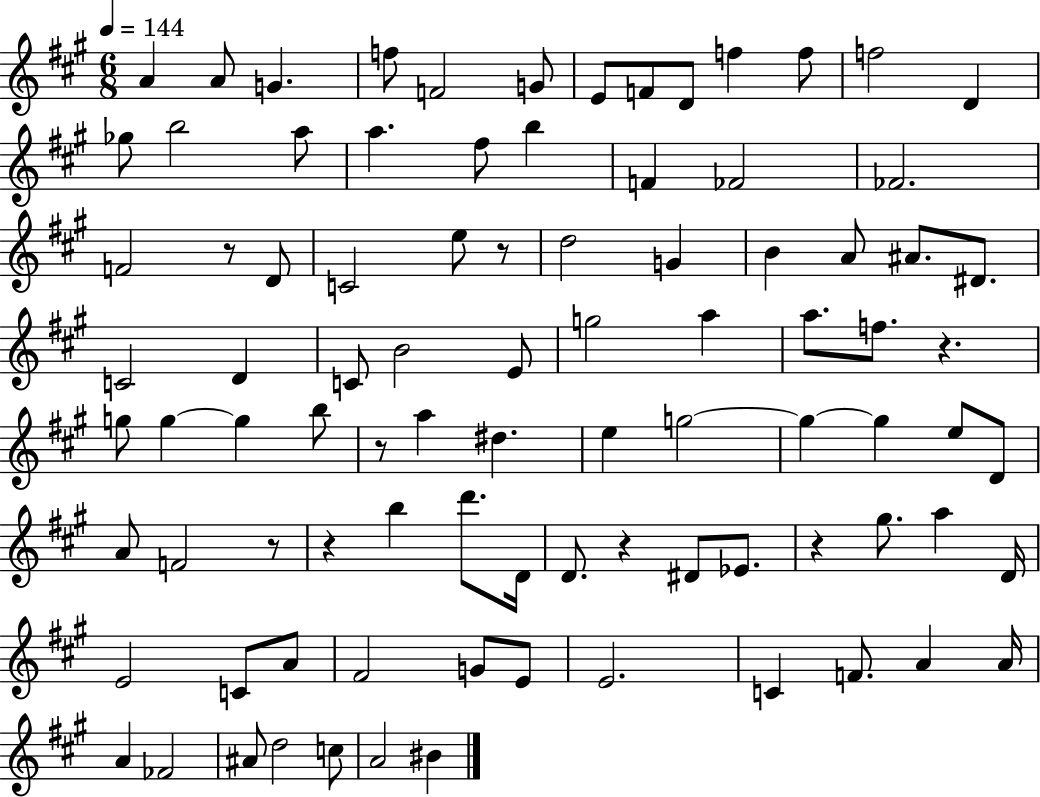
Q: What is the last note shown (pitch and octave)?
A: B#4